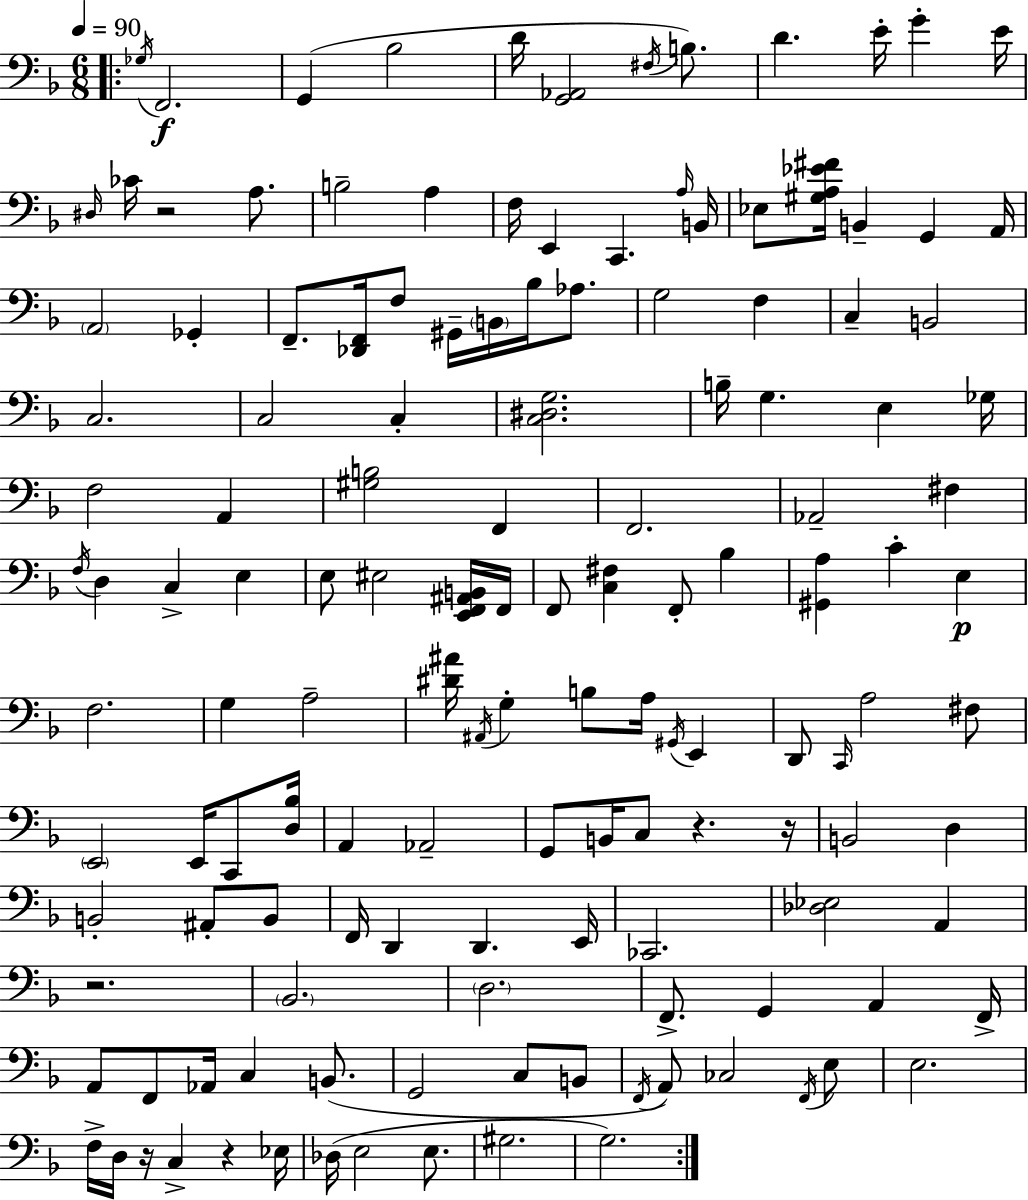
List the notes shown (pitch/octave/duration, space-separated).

{Gb3/s} F2/h. G2/q Bb3/h D4/s [G2,Ab2]/h {F#3/s} B3/e. D4/q. E4/s G4/q E4/s {D#3/s} Cb4/s R/h A3/e. B3/h A3/q F3/s E2/q C2/q. {A3/s} B2/s Eb3/e [G#3,A3,Eb4,F#4]/s B2/q G2/q A2/s A2/h Gb2/q F2/e. [Db2,F2]/s F3/e G#2/s B2/s Bb3/s Ab3/e. G3/h F3/q C3/q B2/h C3/h. C3/h C3/q [C3,D#3,G3]/h. B3/s G3/q. E3/q Gb3/s F3/h A2/q [G#3,B3]/h F2/q F2/h. Ab2/h F#3/q {F3/s} D3/q C3/q E3/q E3/e E#3/h [E2,F2,A#2,B2]/s F2/s F2/e [C3,F#3]/q F2/e Bb3/q [G#2,A3]/q C4/q E3/q F3/h. G3/q A3/h [D#4,A#4]/s {A#2/s} G3/q B3/e A3/s {G#2/s} E2/q D2/e {C2/s} A3/h F#3/e E2/h E2/s C2/e [D3,Bb3]/s A2/q Ab2/h G2/e B2/s C3/e R/q. R/s B2/h D3/q B2/h A#2/e B2/e F2/s D2/q D2/q. E2/s Cb2/h. [Db3,Eb3]/h A2/q R/h. Bb2/h. D3/h. F2/e. G2/q A2/q F2/s A2/e F2/e Ab2/s C3/q B2/e. G2/h C3/e B2/e {F2/s} A2/e Cb3/h {F2/s} E3/e E3/h. F3/s D3/s R/s C3/q R/q Eb3/s Db3/s E3/h E3/e. G#3/h. G3/h.